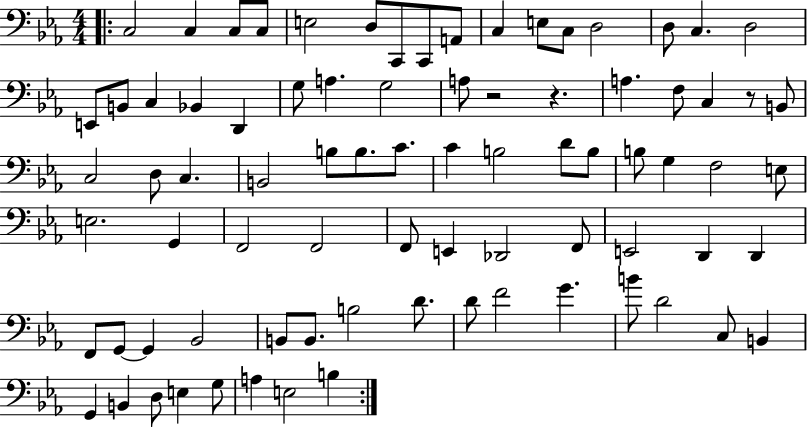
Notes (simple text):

C3/h C3/q C3/e C3/e E3/h D3/e C2/e C2/e A2/e C3/q E3/e C3/e D3/h D3/e C3/q. D3/h E2/e B2/e C3/q Bb2/q D2/q G3/e A3/q. G3/h A3/e R/h R/q. A3/q. F3/e C3/q R/e B2/e C3/h D3/e C3/q. B2/h B3/e B3/e. C4/e. C4/q B3/h D4/e B3/e B3/e G3/q F3/h E3/e E3/h. G2/q F2/h F2/h F2/e E2/q Db2/h F2/e E2/h D2/q D2/q F2/e G2/e G2/q Bb2/h B2/e B2/e. B3/h D4/e. D4/e F4/h G4/q. B4/e D4/h C3/e B2/q G2/q B2/q D3/e E3/q G3/e A3/q E3/h B3/q